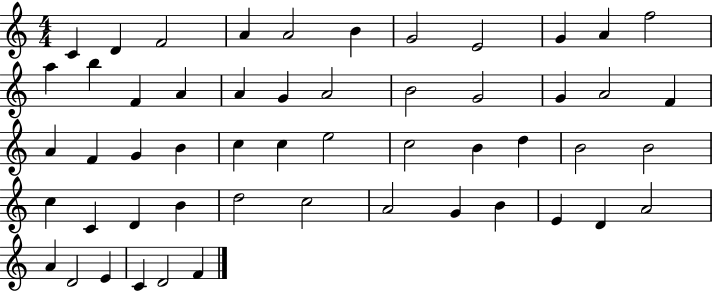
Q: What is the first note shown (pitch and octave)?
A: C4